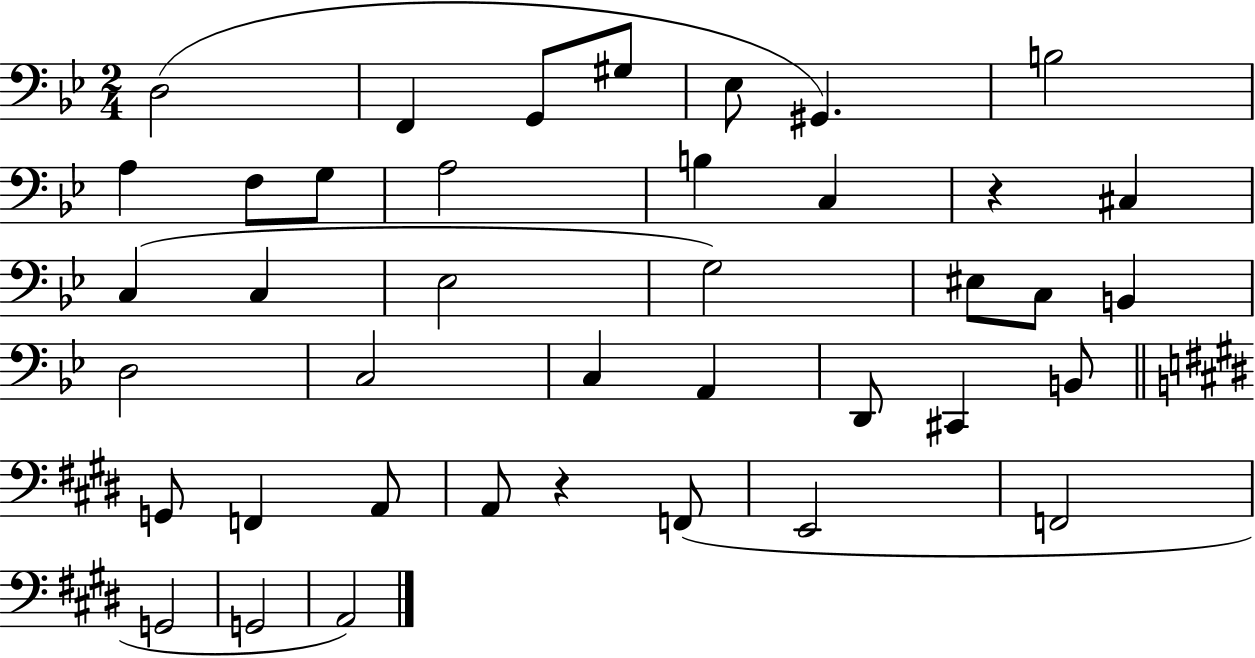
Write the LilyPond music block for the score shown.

{
  \clef bass
  \numericTimeSignature
  \time 2/4
  \key bes \major
  d2( | f,4 g,8 gis8 | ees8 gis,4.) | b2 | \break a4 f8 g8 | a2 | b4 c4 | r4 cis4 | \break c4( c4 | ees2 | g2) | eis8 c8 b,4 | \break d2 | c2 | c4 a,4 | d,8 cis,4 b,8 | \break \bar "||" \break \key e \major g,8 f,4 a,8 | a,8 r4 f,8( | e,2 | f,2 | \break g,2 | g,2 | a,2) | \bar "|."
}